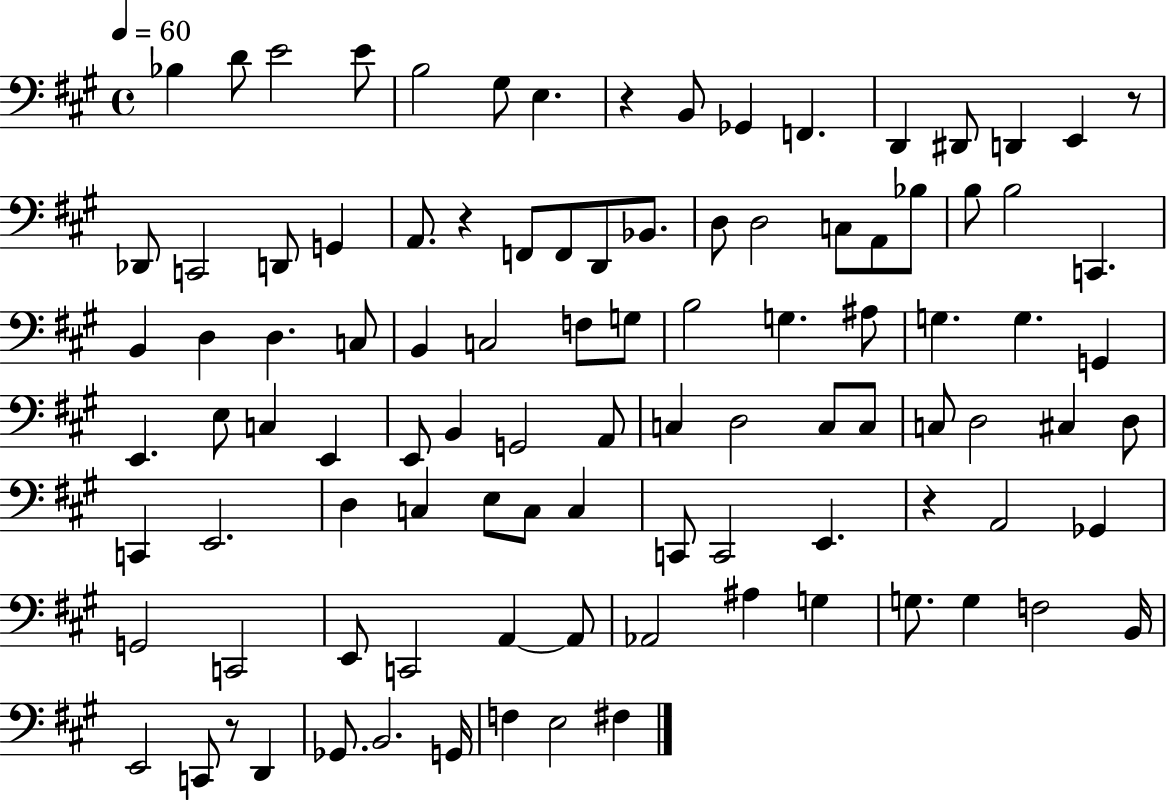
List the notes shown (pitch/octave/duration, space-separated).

Bb3/q D4/e E4/h E4/e B3/h G#3/e E3/q. R/q B2/e Gb2/q F2/q. D2/q D#2/e D2/q E2/q R/e Db2/e C2/h D2/e G2/q A2/e. R/q F2/e F2/e D2/e Bb2/e. D3/e D3/h C3/e A2/e Bb3/e B3/e B3/h C2/q. B2/q D3/q D3/q. C3/e B2/q C3/h F3/e G3/e B3/h G3/q. A#3/e G3/q. G3/q. G2/q E2/q. E3/e C3/q E2/q E2/e B2/q G2/h A2/e C3/q D3/h C3/e C3/e C3/e D3/h C#3/q D3/e C2/q E2/h. D3/q C3/q E3/e C3/e C3/q C2/e C2/h E2/q. R/q A2/h Gb2/q G2/h C2/h E2/e C2/h A2/q A2/e Ab2/h A#3/q G3/q G3/e. G3/q F3/h B2/s E2/h C2/e R/e D2/q Gb2/e. B2/h. G2/s F3/q E3/h F#3/q